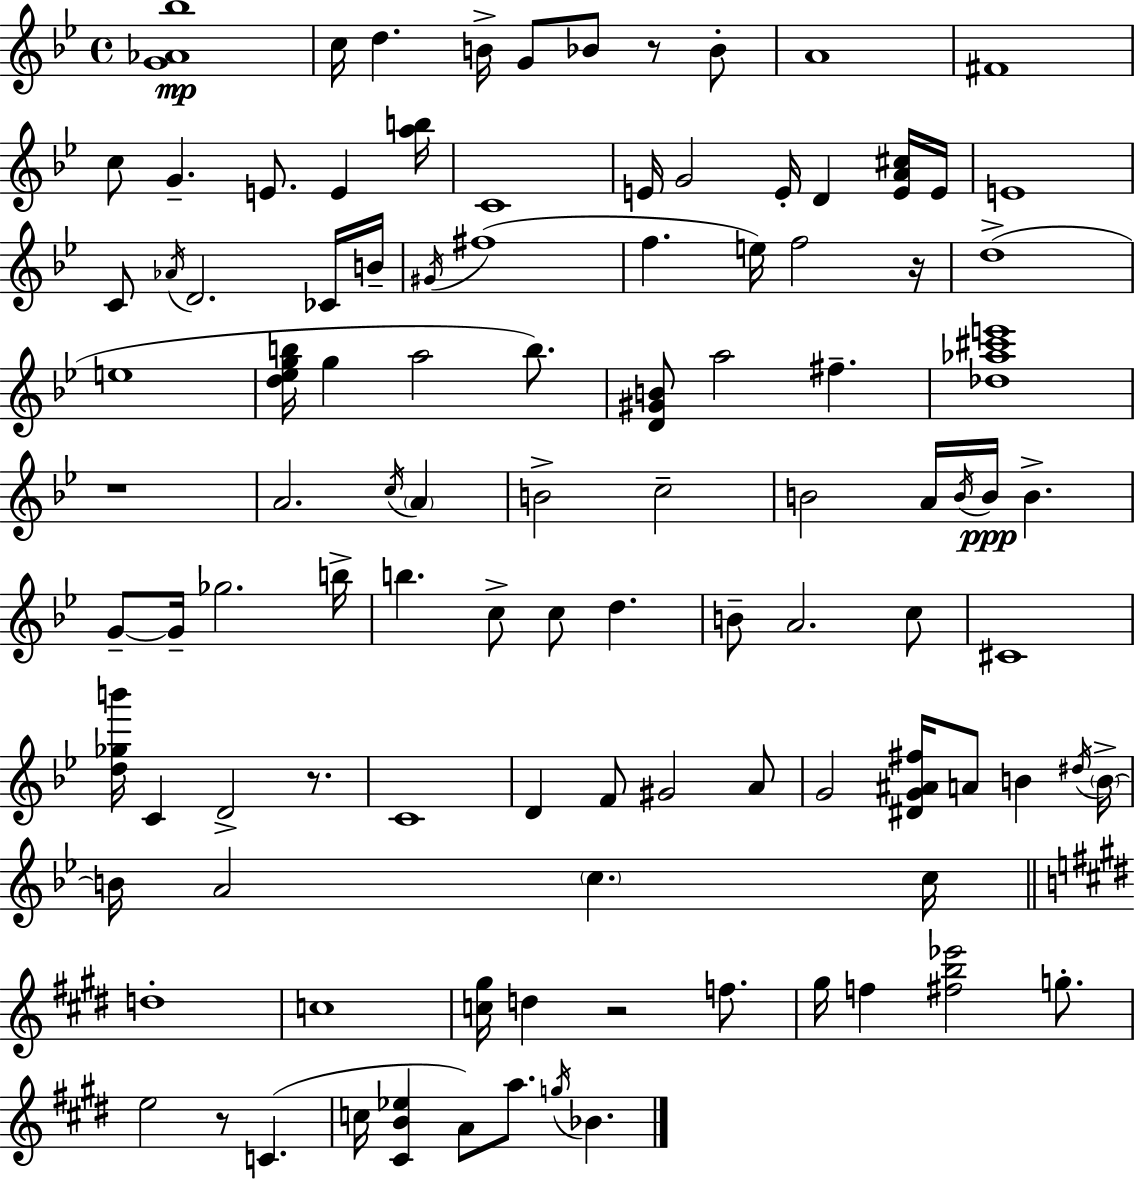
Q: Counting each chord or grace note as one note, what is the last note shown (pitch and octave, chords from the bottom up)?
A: Bb4